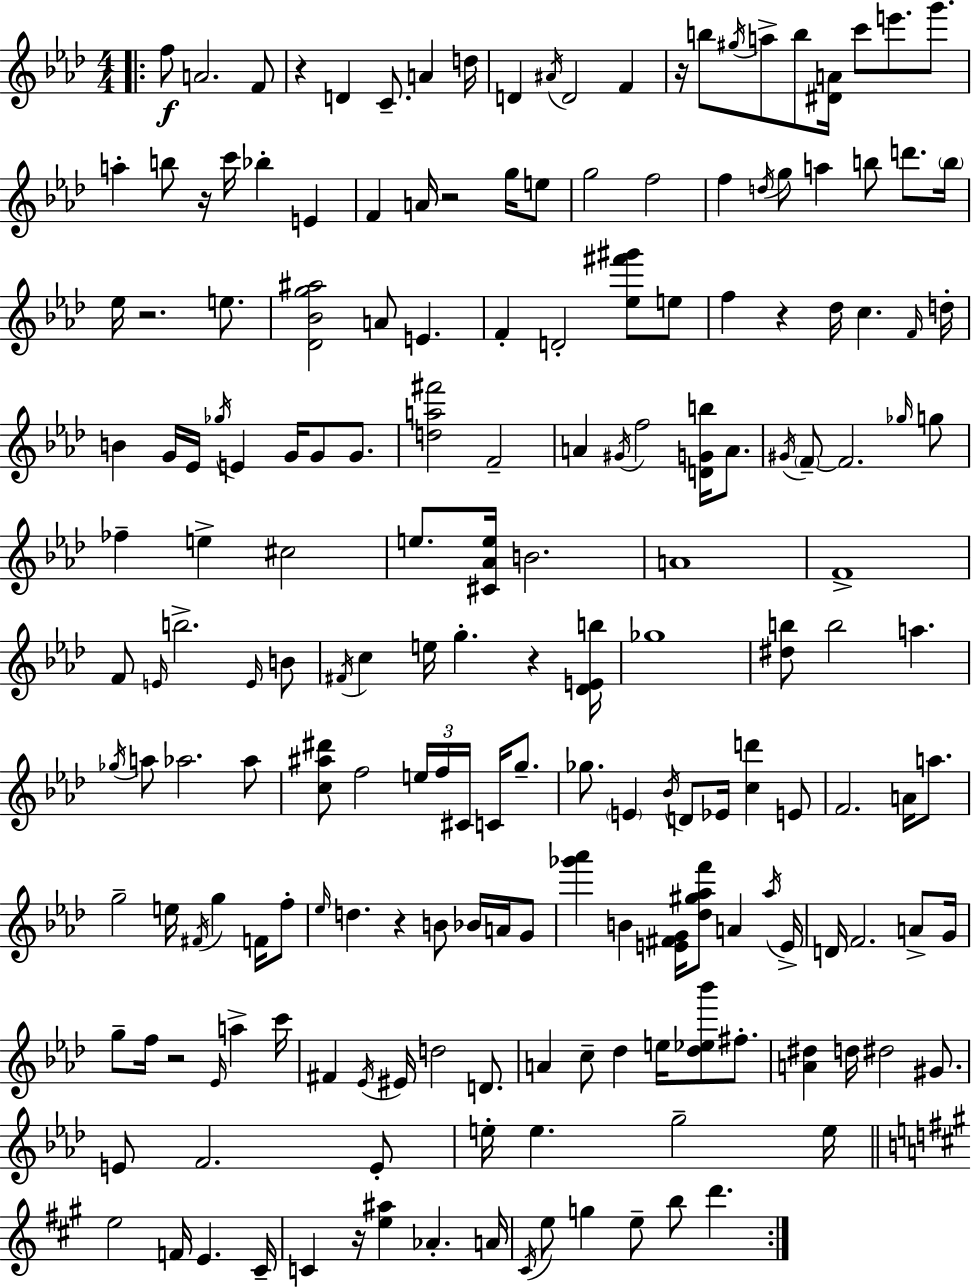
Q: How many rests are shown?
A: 10